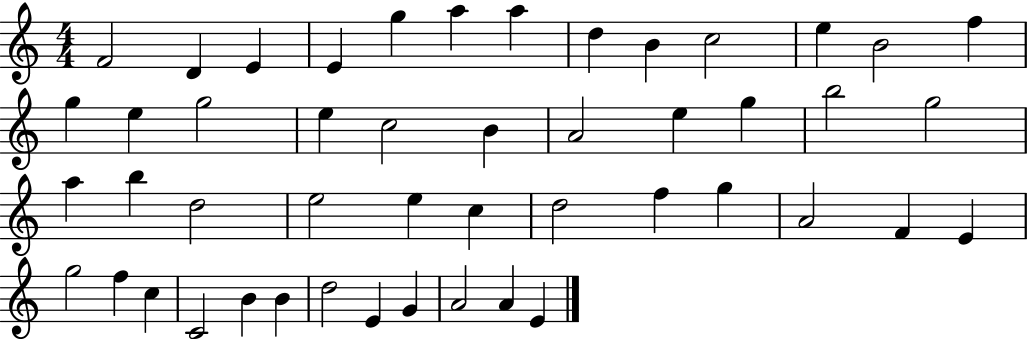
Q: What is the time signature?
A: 4/4